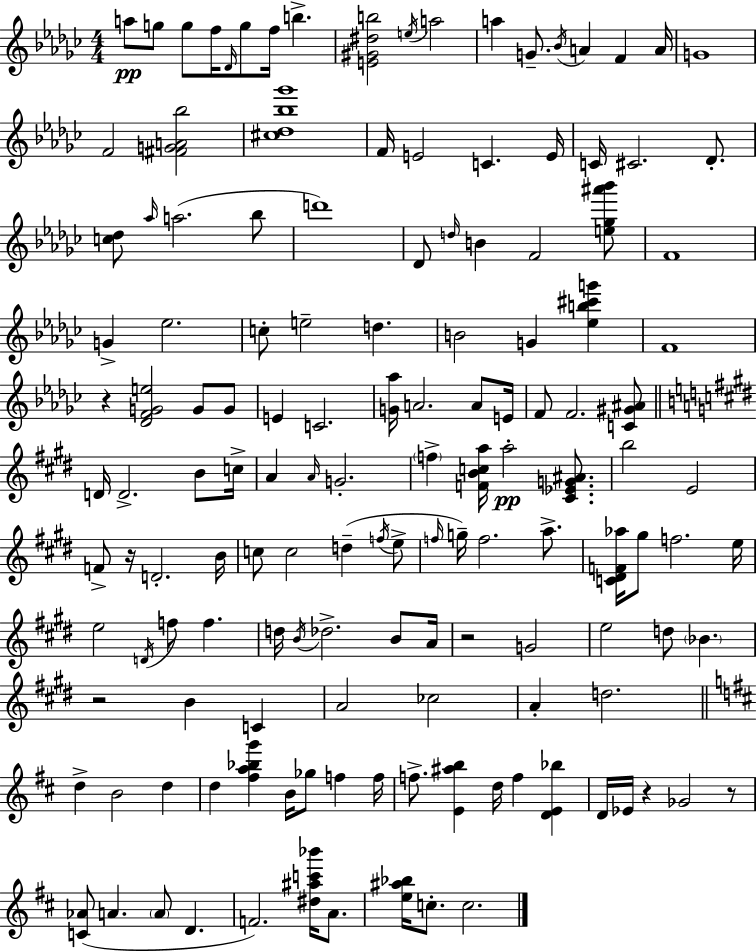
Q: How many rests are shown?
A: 6